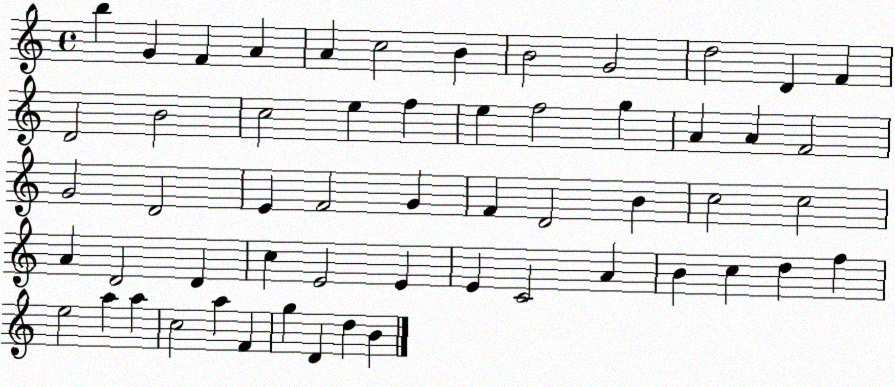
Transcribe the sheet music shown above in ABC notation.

X:1
T:
M:C
L:1/8
K:C
b2 G2 F2 A2 | A2 c4 B2 | B4 G4 | d4 D2 F2 |
D4 B4 | c4 e2 f2 | e2 f4 g2 | A2 A2 F4 |
G4 D4 | E2 F4 G2 | F2 D4 B2 | c4 c4 |
A2 D4 D2 | c2 E4 E2 | E2 C4 A2 | B2 c2 d2 f2 |
e4 a2 a2 | c4 a2 F2 | g2 D2 d2 B2 |]